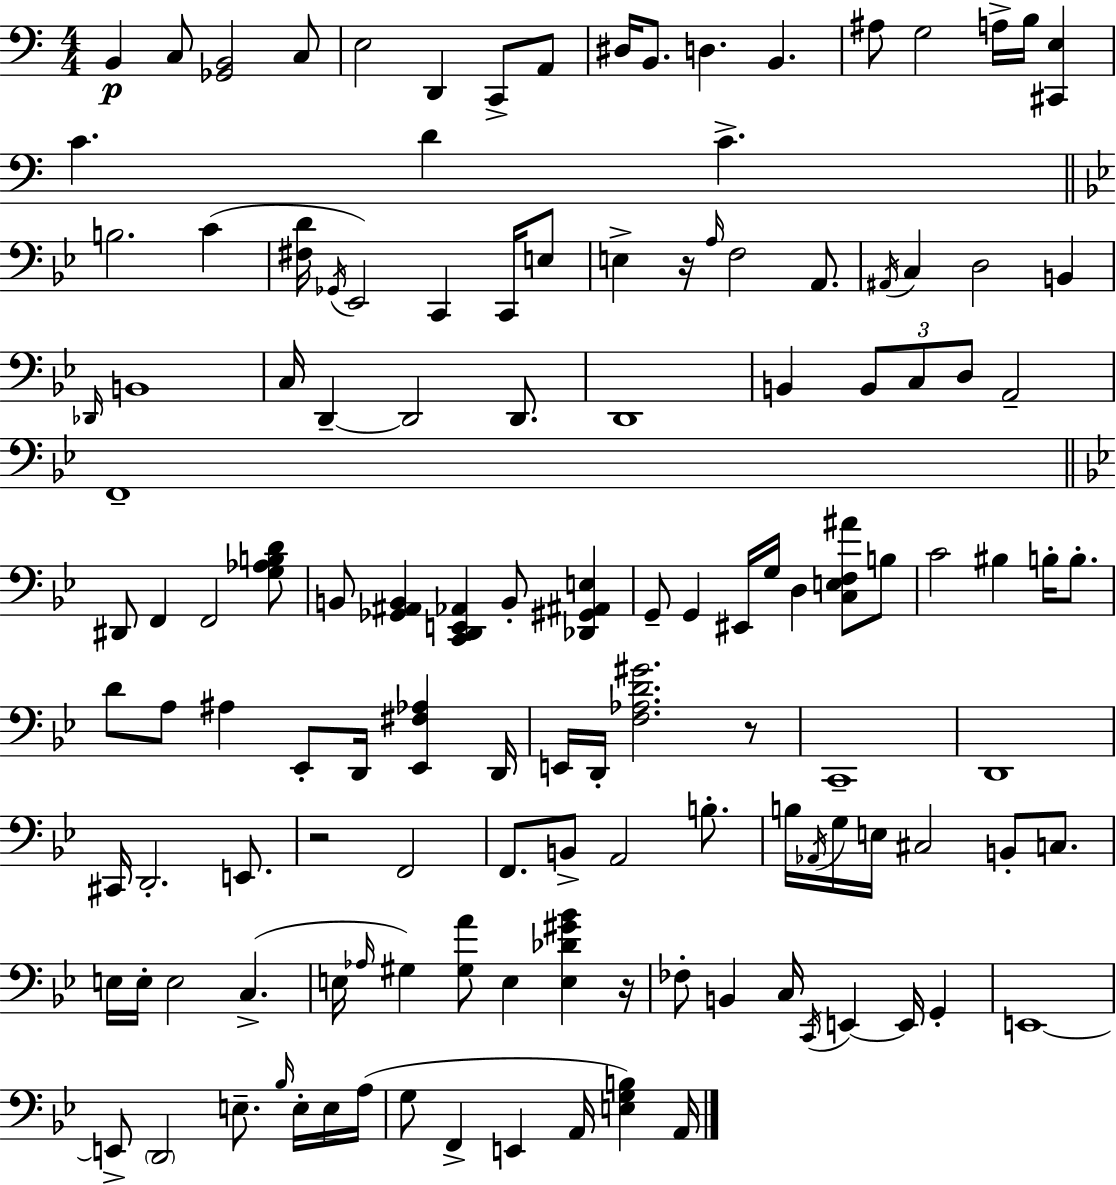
B2/q C3/e [Gb2,B2]/h C3/e E3/h D2/q C2/e A2/e D#3/s B2/e. D3/q. B2/q. A#3/e G3/h A3/s B3/s [C#2,E3]/q C4/q. D4/q C4/q. B3/h. C4/q [F#3,D4]/s {Gb2/s} Eb2/h C2/q C2/s E3/e E3/q R/s {A3/s} F3/h A2/e. {A#2/s} C3/q D3/h B2/q {Db2/s} B2/w C3/s D2/q D2/h D2/e. D2/w B2/q 3(B2/e C3/e D3/e) A2/h F2/w D#2/e F2/q F2/h [G3,Ab3,B3,D4]/e B2/e [Gb2,A#2,B2]/q [C2,D2,E2,Ab2]/q B2/e [Db2,G#2,A#2,E3]/q G2/e G2/q E#2/s G3/s D3/q [C3,E3,F3,A#4]/e B3/e C4/h B#3/q B3/s B3/e. D4/e A3/e A#3/q Eb2/e D2/s [Eb2,F#3,Ab3]/q D2/s E2/s D2/s [F3,Ab3,D4,G#4]/h. R/e C2/w D2/w C#2/s D2/h. E2/e. R/h F2/h F2/e. B2/e A2/h B3/e. B3/s {Ab2/s} G3/s E3/s C#3/h B2/e C3/e. E3/s E3/s E3/h C3/q. E3/s {Ab3/s} G#3/q [G#3,A4]/e E3/q [E3,Db4,G#4,Bb4]/q R/s Fb3/e B2/q C3/s {C2/s} E2/q E2/s G2/q E2/w E2/e D2/h E3/e. {Bb3/s} E3/s E3/s A3/s G3/e F2/q E2/q A2/s [E3,G3,B3]/q A2/s